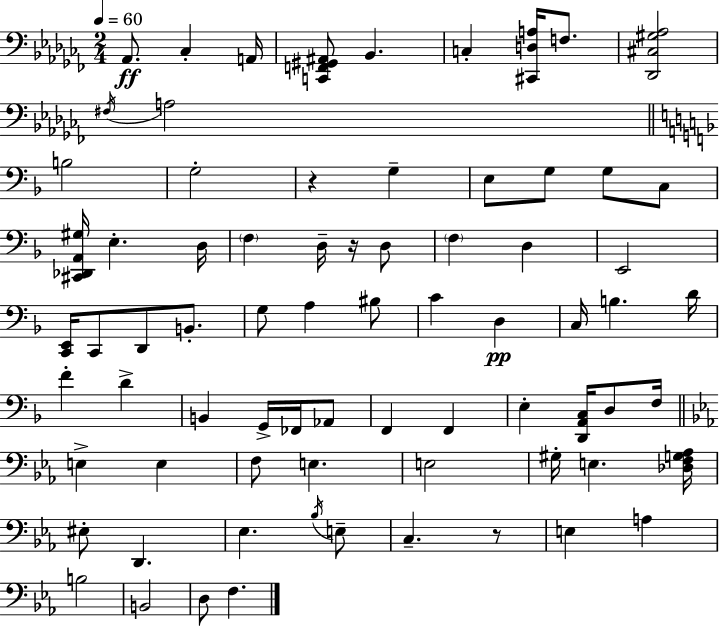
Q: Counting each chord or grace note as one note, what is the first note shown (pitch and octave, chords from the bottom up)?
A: Ab2